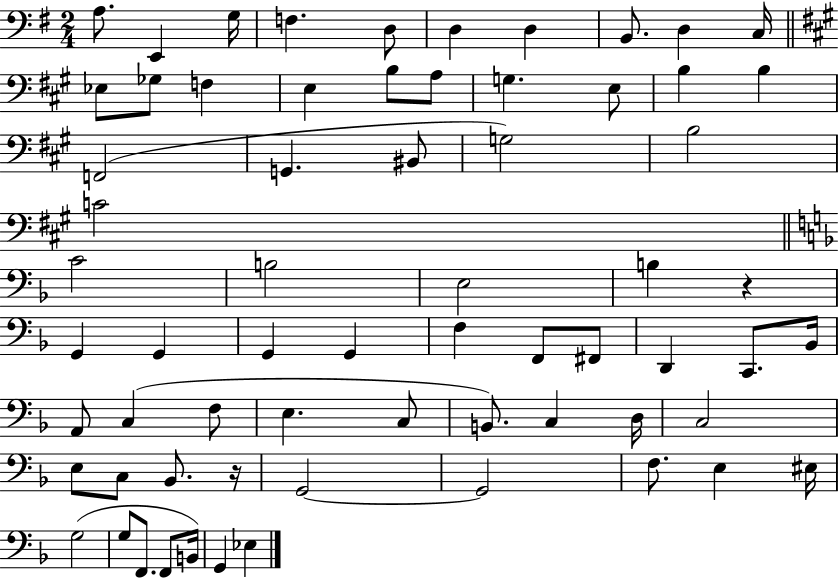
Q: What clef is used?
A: bass